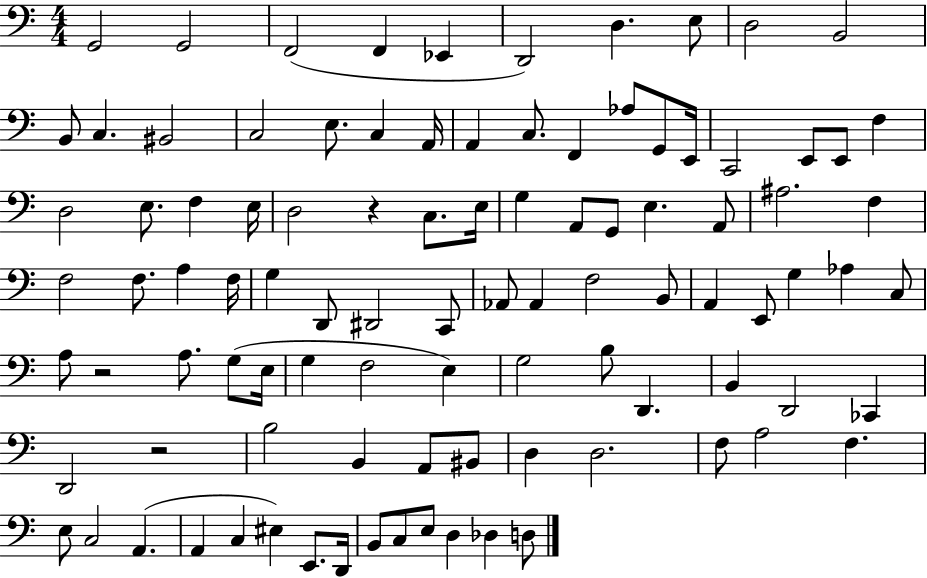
X:1
T:
M:4/4
L:1/8
K:C clef=bass
G,,4 G,,4 | (F,,4 F,,2 _E,,2 | D,,4) D,3 E, | D,4 B,,4 |
B,, C,3 ^B,,4 | C,4 E,3/2 C,2 A,,/2 | A,,2 C,3/2 F,,2 _A, G,, E,,/2 | C,,4 E,, E,, F,2 |
D,4 E,3/2 F,2 E,/2 | D,4 z2 C,3/2 E,/2 | G,2 A,, G,, E,3 A,, | ^A,6 F,2 |
F,4 F,3/2 A,2 F,/2 | G,2 D,, ^D,,4 C,, | _A,, _A,,2 F,4 B,, | A,,2 E,, G,2 _A,2 C, |
A, z4 A,3/2 (G, E,/2 | G,2 F,4 E,2) | G,4 B, D,,3 | B,,2 D,,4 _C,,2 |
D,,4 z4 | B,4 B,,2 A,, ^B,, | D,2 D,6 | F, A,4 F,3 |
E, C,4 (A,,3 | A,,2 C,2 ^E,2) =E,,3/2 D,,/2 | B,, C, E, D,2 _D,2 =D, |]